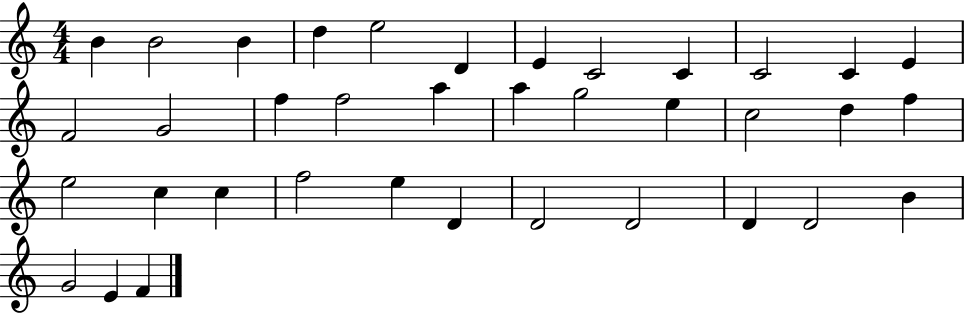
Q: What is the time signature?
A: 4/4